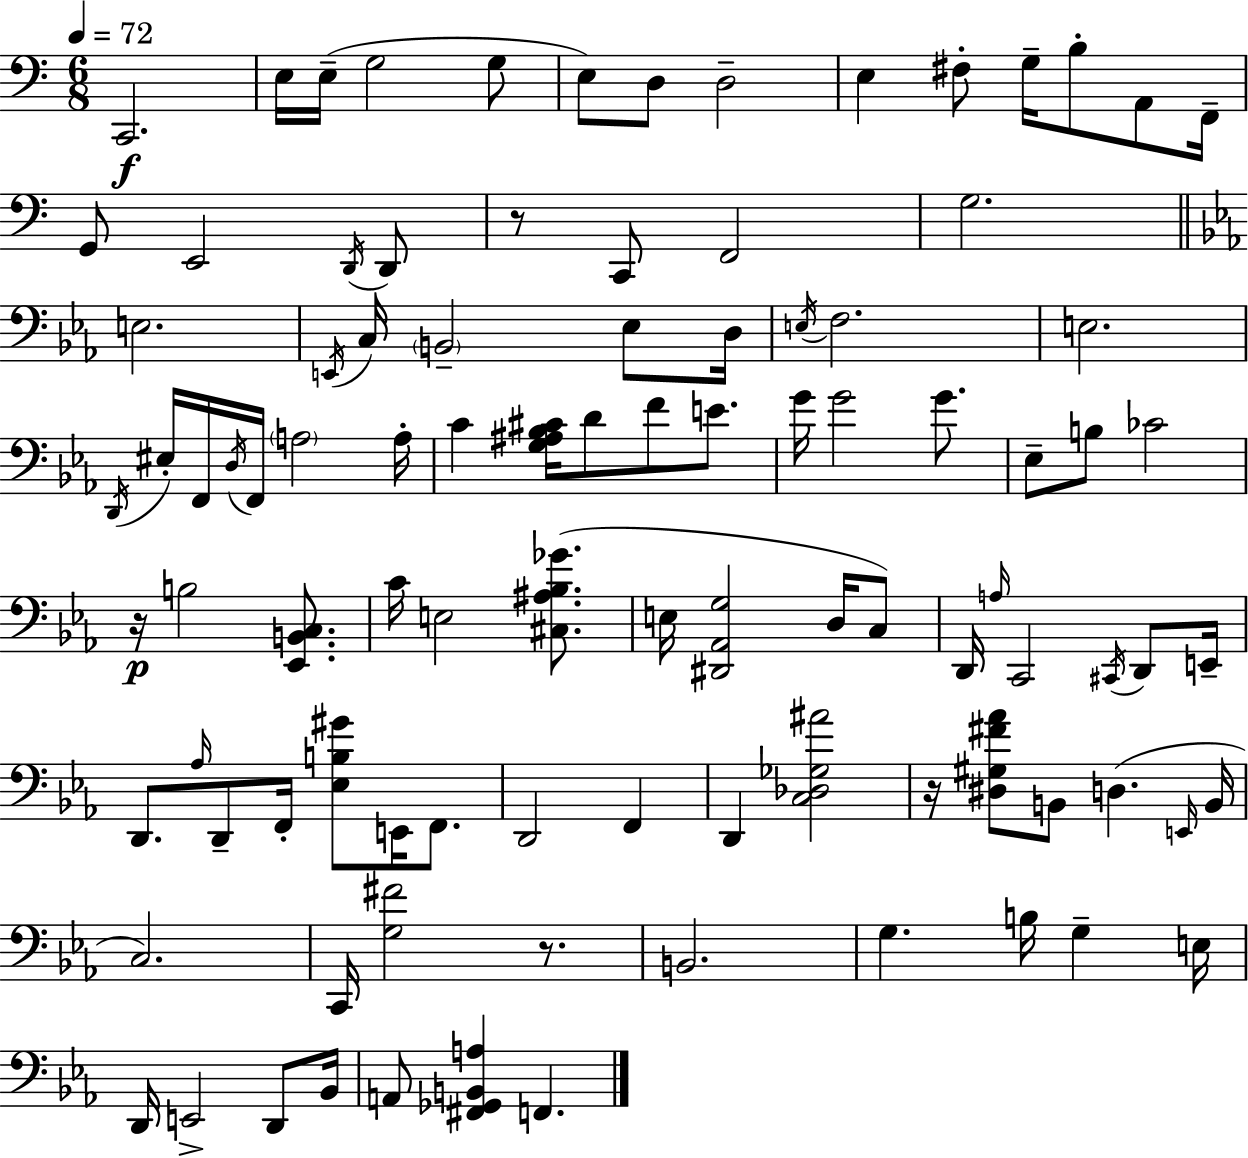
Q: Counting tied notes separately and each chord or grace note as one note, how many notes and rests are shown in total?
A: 98